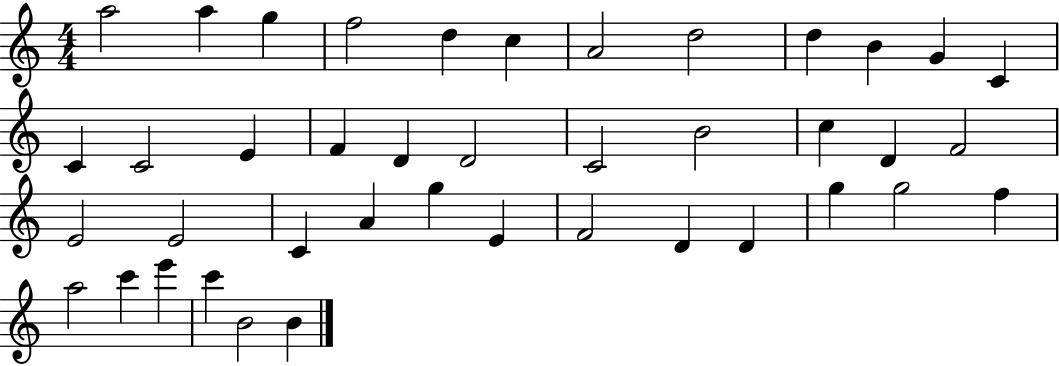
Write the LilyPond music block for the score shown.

{
  \clef treble
  \numericTimeSignature
  \time 4/4
  \key c \major
  a''2 a''4 g''4 | f''2 d''4 c''4 | a'2 d''2 | d''4 b'4 g'4 c'4 | \break c'4 c'2 e'4 | f'4 d'4 d'2 | c'2 b'2 | c''4 d'4 f'2 | \break e'2 e'2 | c'4 a'4 g''4 e'4 | f'2 d'4 d'4 | g''4 g''2 f''4 | \break a''2 c'''4 e'''4 | c'''4 b'2 b'4 | \bar "|."
}